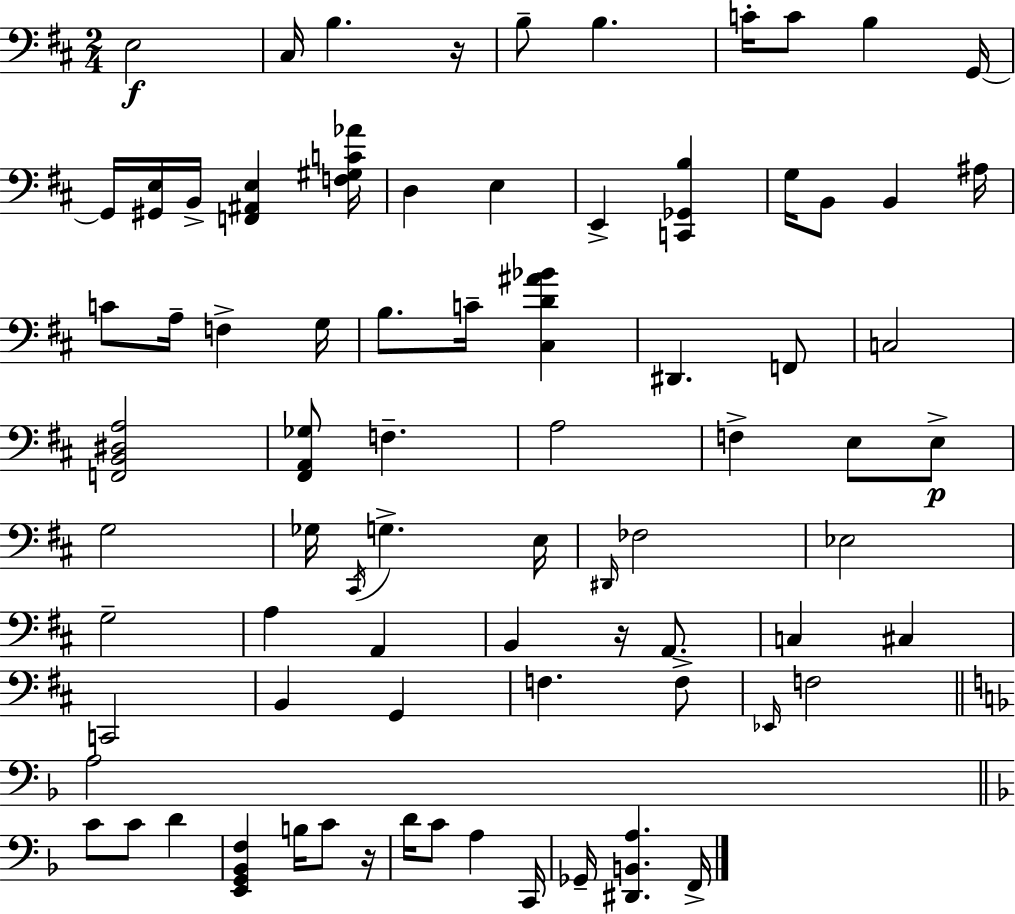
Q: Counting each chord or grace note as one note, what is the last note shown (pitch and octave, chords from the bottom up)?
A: F2